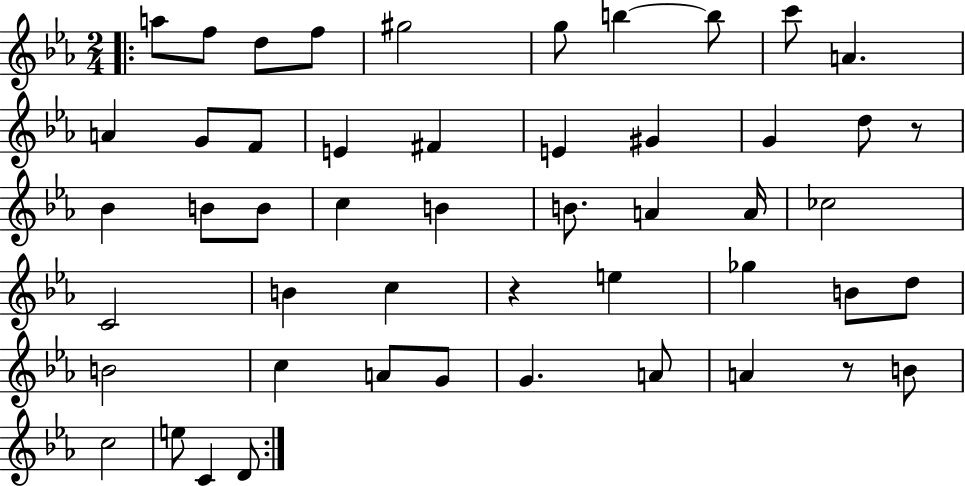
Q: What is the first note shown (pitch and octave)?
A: A5